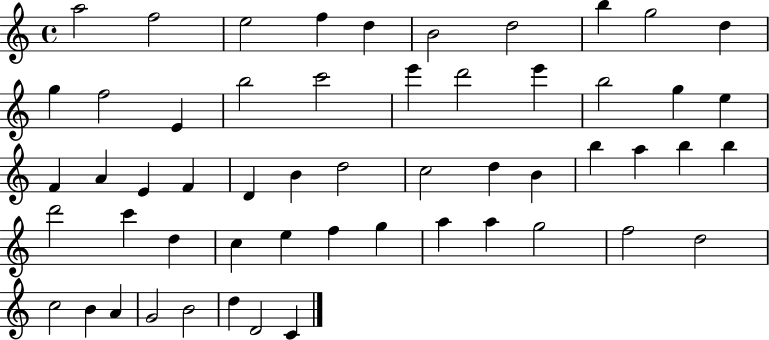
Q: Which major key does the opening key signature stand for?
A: C major